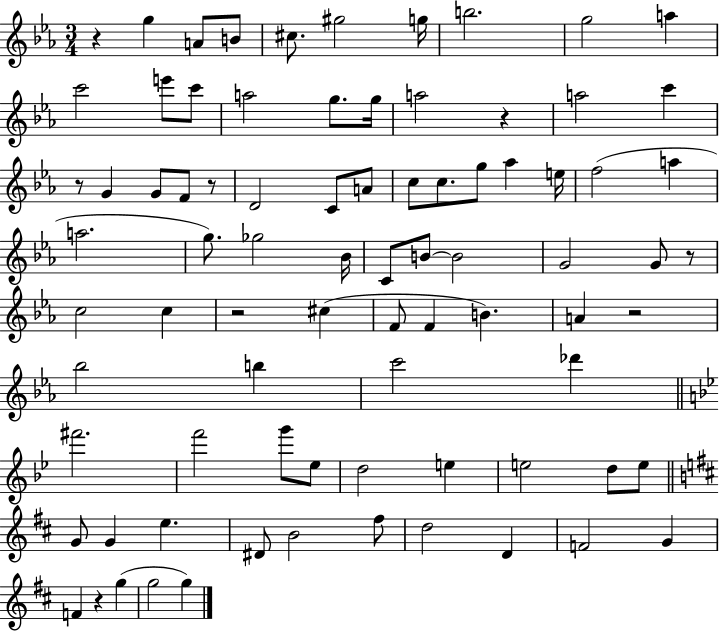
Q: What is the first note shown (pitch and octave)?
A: G5